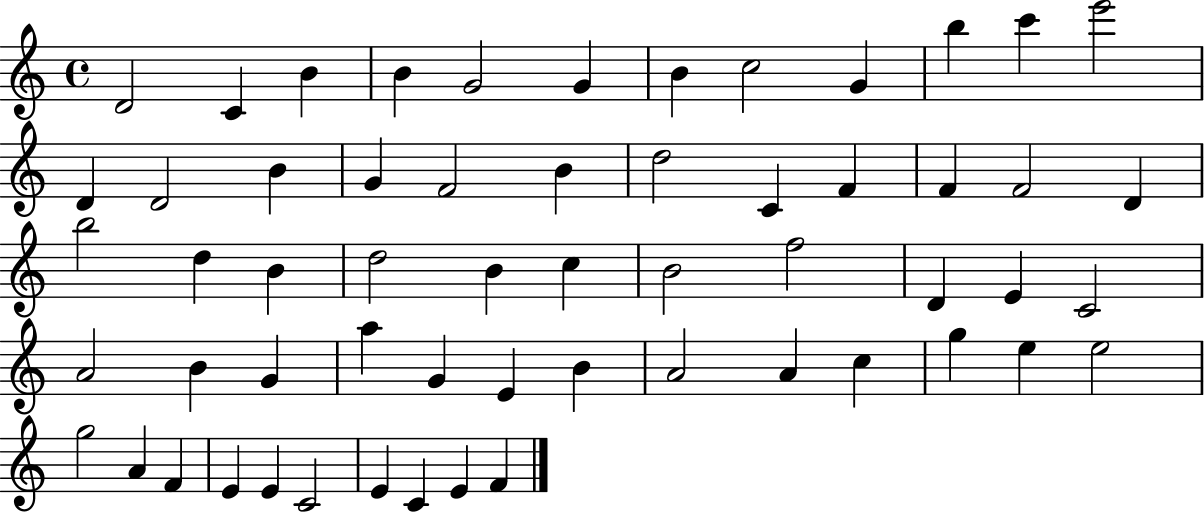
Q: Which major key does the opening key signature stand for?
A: C major